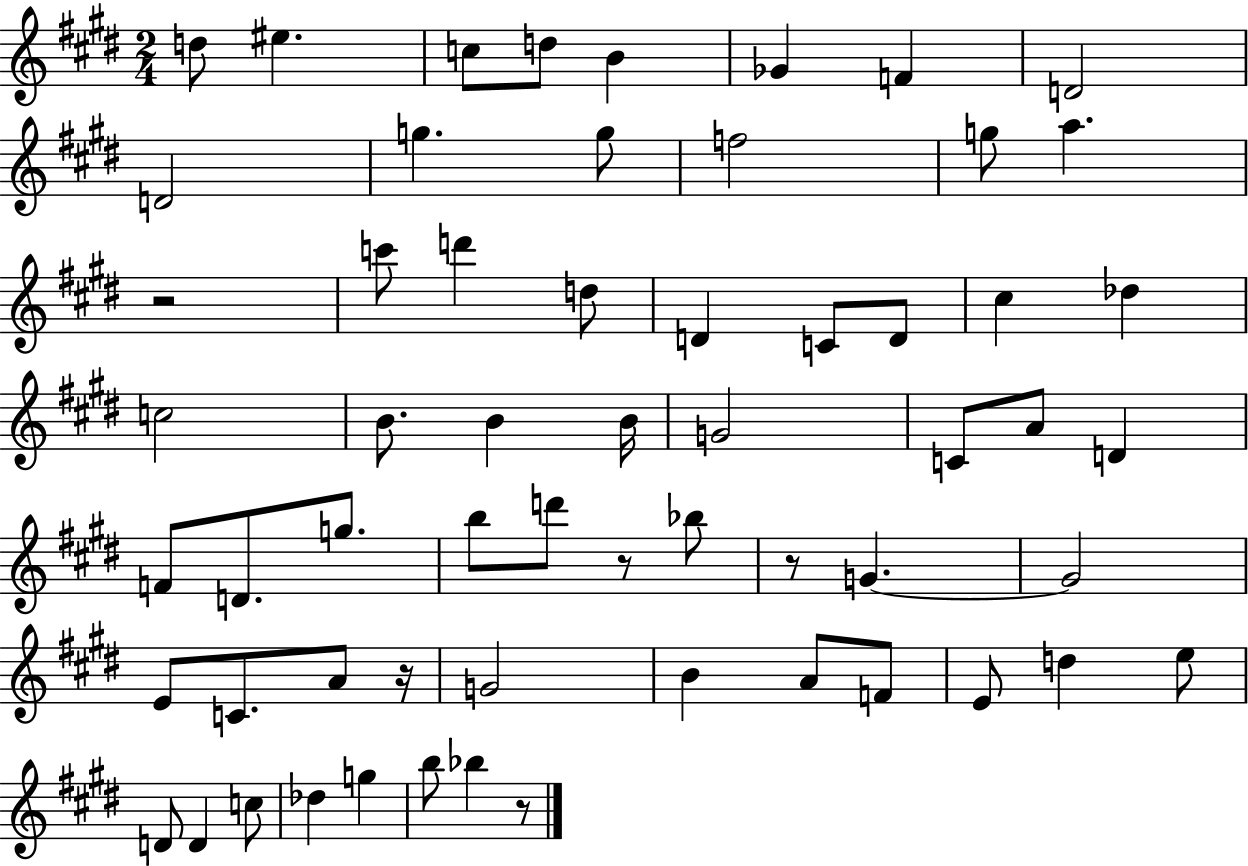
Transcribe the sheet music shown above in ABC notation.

X:1
T:
M:2/4
L:1/8
K:E
=d ^e3 | =c =d B2 | _G2 =F2 | =D4 |
=D4 | =g3 =g | =f4 | =g a3 |
z4 | =c' =d'2 =d | =D2 =C =D | c2 _d2 |
=c4 | B3/2 B2 B/2 | =G4 | =C A =D2 |
=F =D3/2 =g3/2 | b =d' z _b | z =G3- | =G4 |
E =C3/2 A z/2 | =G4 | B2 A =F | E =d2 e |
=D =D2 =c | _d2 =g2 | b _b2 z |]